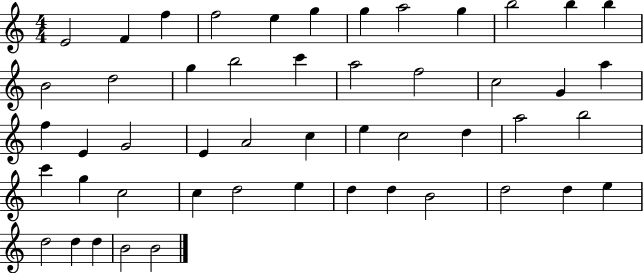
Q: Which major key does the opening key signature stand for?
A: C major